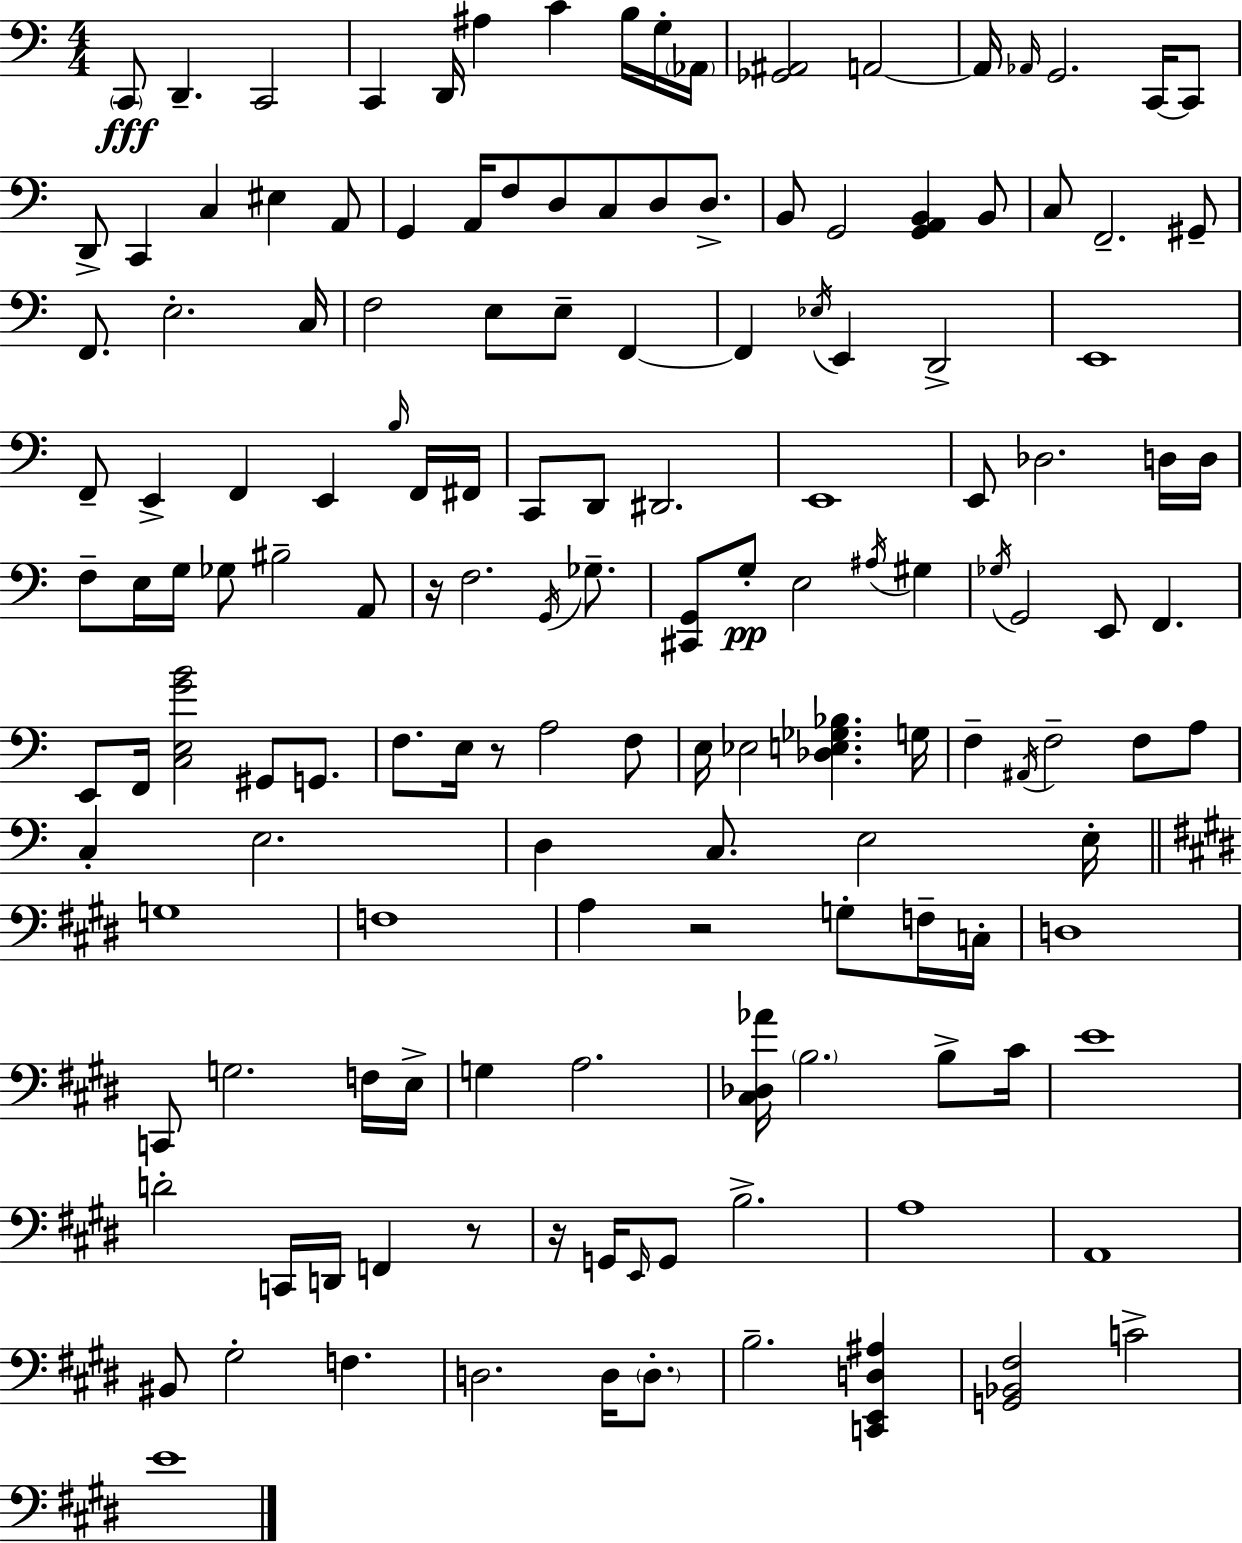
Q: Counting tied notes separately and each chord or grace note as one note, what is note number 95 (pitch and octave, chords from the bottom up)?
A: F3